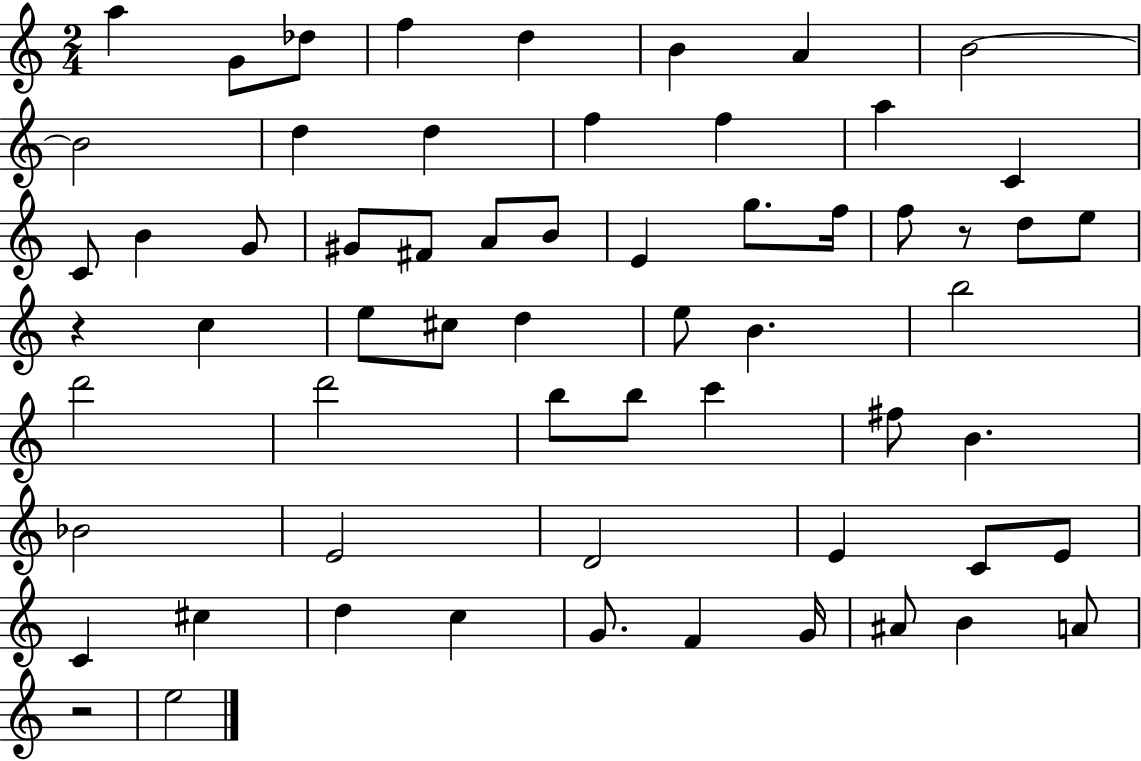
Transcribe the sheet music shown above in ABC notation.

X:1
T:
M:2/4
L:1/8
K:C
a2 G _d | f2 d2 | B2 A2 | B4- |
B4 | d2 d2 | f2 f2 | a2 C2 |
C B2 G | ^G ^F A B | E2 g3/2 f/2 | f z d e |
z2 c2 | e ^c d2 | e B3 | b4 |
d'4 | d'4 | b b c'2 | ^f B3 |
_B4 | E4 | D4 | E2 C E |
C2 ^c2 | d2 c2 | G3/2 F2 G/2 | ^A B2 =A |
z4 | e4 |]